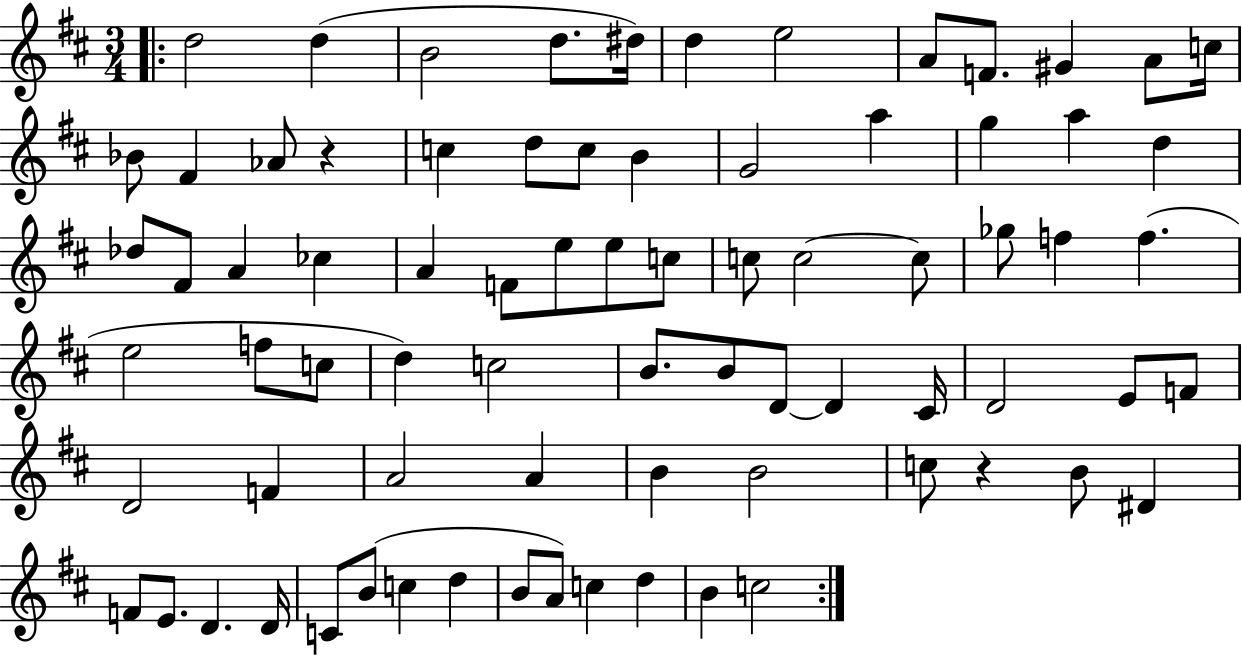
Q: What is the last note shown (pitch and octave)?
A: C5